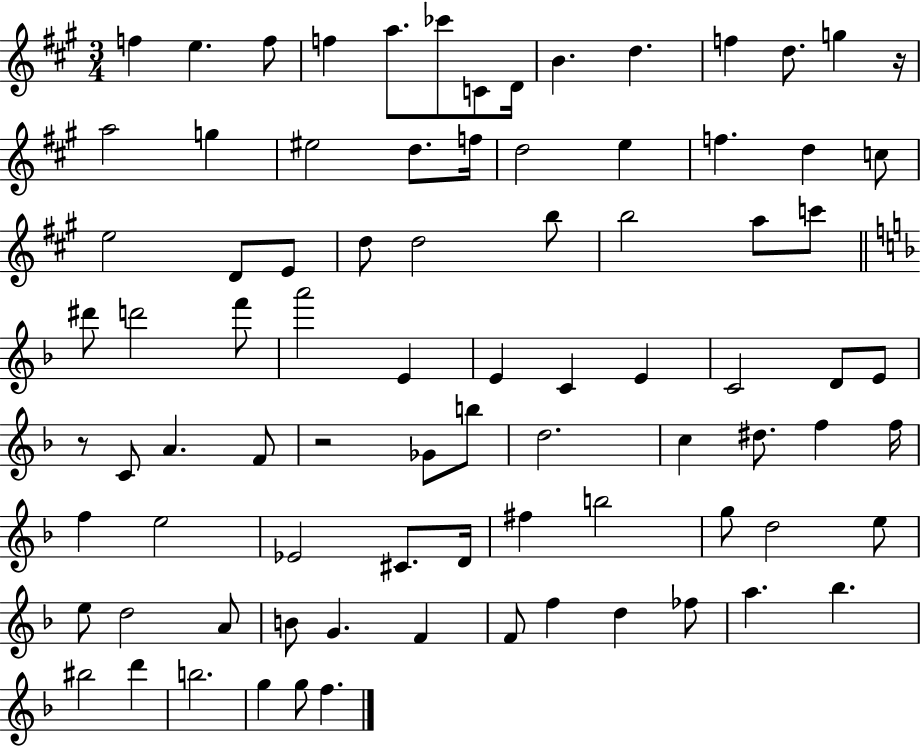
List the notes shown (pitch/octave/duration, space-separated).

F5/q E5/q. F5/e F5/q A5/e. Cb6/e C4/e D4/s B4/q. D5/q. F5/q D5/e. G5/q R/s A5/h G5/q E#5/h D5/e. F5/s D5/h E5/q F5/q. D5/q C5/e E5/h D4/e E4/e D5/e D5/h B5/e B5/h A5/e C6/e D#6/e D6/h F6/e A6/h E4/q E4/q C4/q E4/q C4/h D4/e E4/e R/e C4/e A4/q. F4/e R/h Gb4/e B5/e D5/h. C5/q D#5/e. F5/q F5/s F5/q E5/h Eb4/h C#4/e. D4/s F#5/q B5/h G5/e D5/h E5/e E5/e D5/h A4/e B4/e G4/q. F4/q F4/e F5/q D5/q Fb5/e A5/q. Bb5/q. B#5/h D6/q B5/h. G5/q G5/e F5/q.